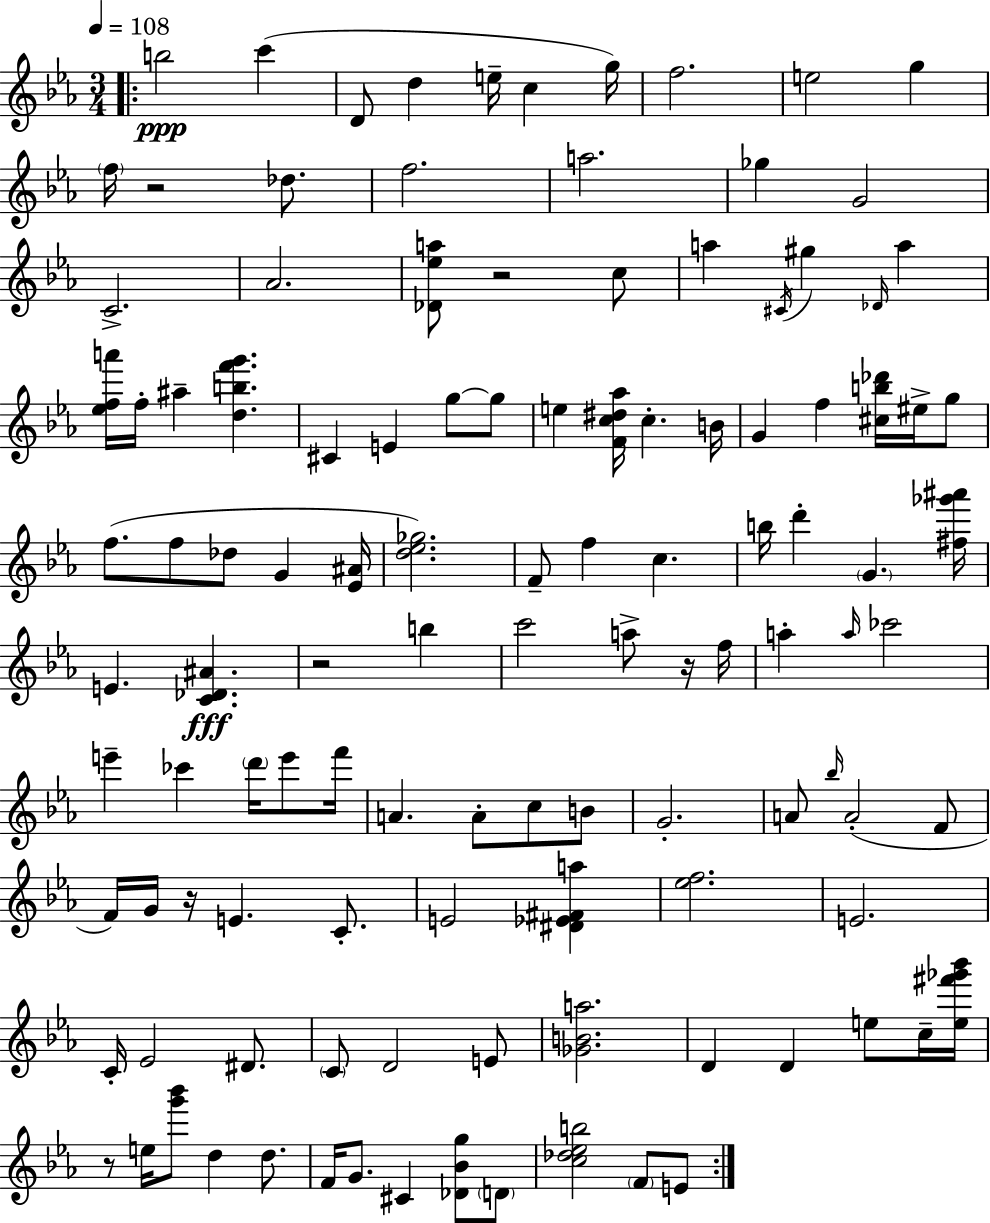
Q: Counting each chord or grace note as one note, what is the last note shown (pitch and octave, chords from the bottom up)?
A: E4